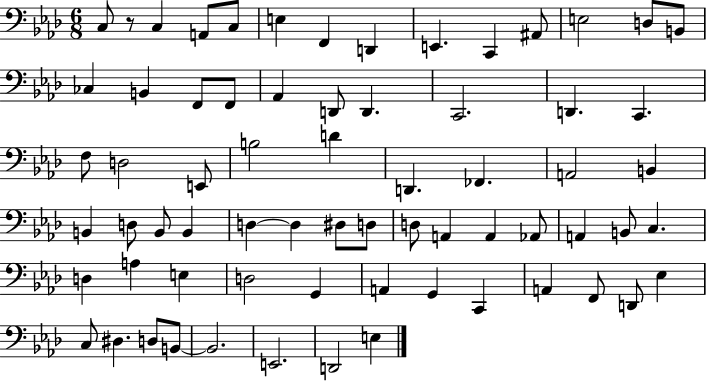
{
  \clef bass
  \numericTimeSignature
  \time 6/8
  \key aes \major
  c8 r8 c4 a,8 c8 | e4 f,4 d,4 | e,4. c,4 ais,8 | e2 d8 b,8 | \break ces4 b,4 f,8 f,8 | aes,4 d,8 d,4. | c,2. | d,4. c,4. | \break f8 d2 e,8 | b2 d'4 | d,4. fes,4. | a,2 b,4 | \break b,4 d8 b,8 b,4 | d4~ d4 dis8 d8 | d8 a,4 a,4 aes,8 | a,4 b,8 c4. | \break d4 a4 e4 | d2 g,4 | a,4 g,4 c,4 | a,4 f,8 d,8 ees4 | \break c8 dis4. d8 b,8~ | b,2. | e,2. | d,2 e4 | \break \bar "|."
}